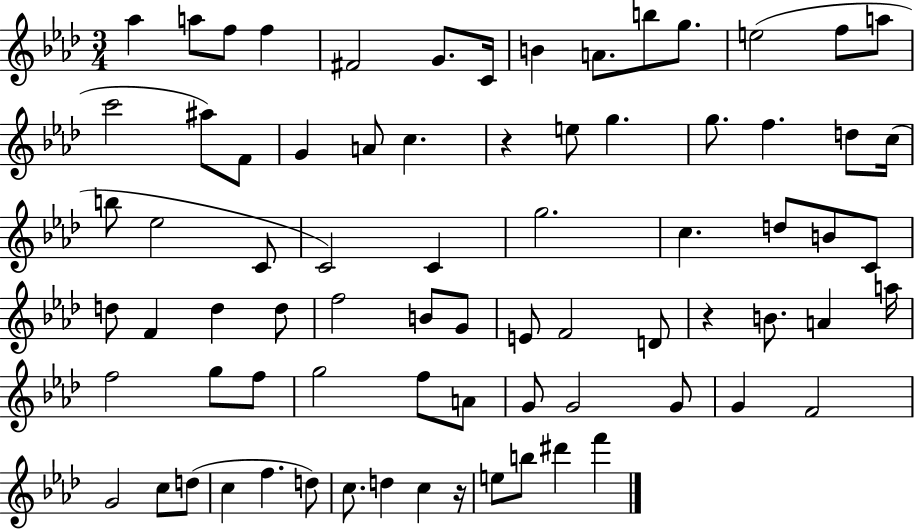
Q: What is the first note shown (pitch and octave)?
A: Ab5